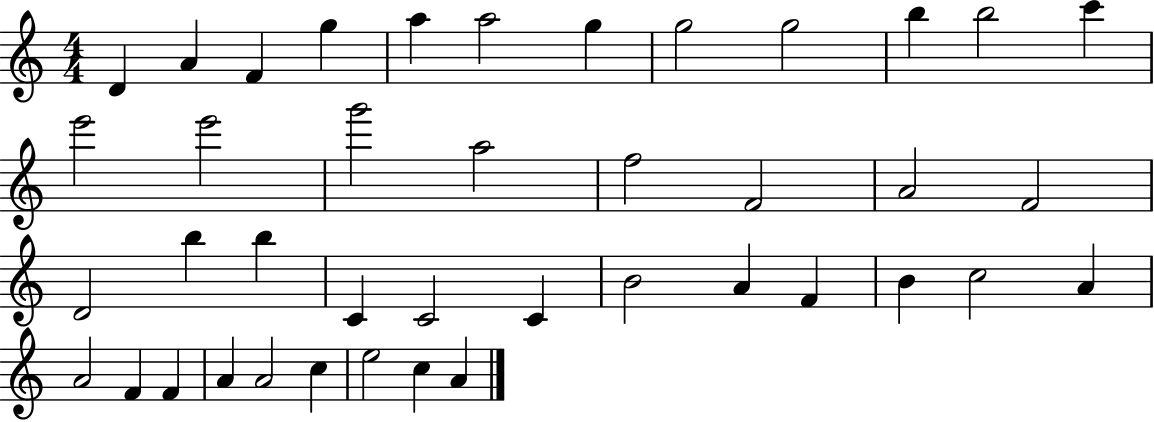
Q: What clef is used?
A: treble